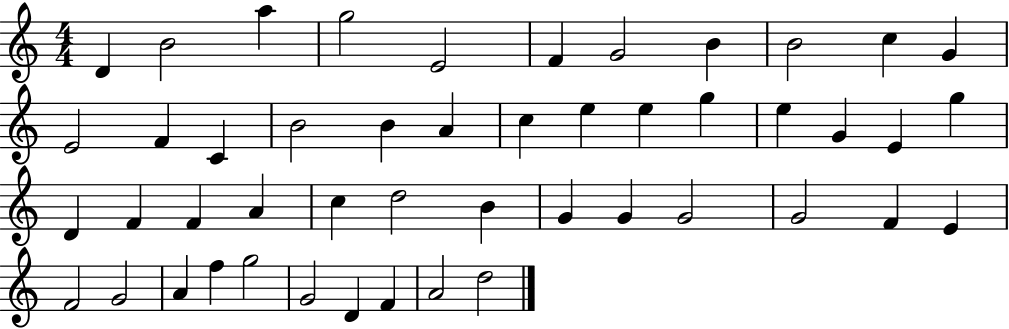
D4/q B4/h A5/q G5/h E4/h F4/q G4/h B4/q B4/h C5/q G4/q E4/h F4/q C4/q B4/h B4/q A4/q C5/q E5/q E5/q G5/q E5/q G4/q E4/q G5/q D4/q F4/q F4/q A4/q C5/q D5/h B4/q G4/q G4/q G4/h G4/h F4/q E4/q F4/h G4/h A4/q F5/q G5/h G4/h D4/q F4/q A4/h D5/h